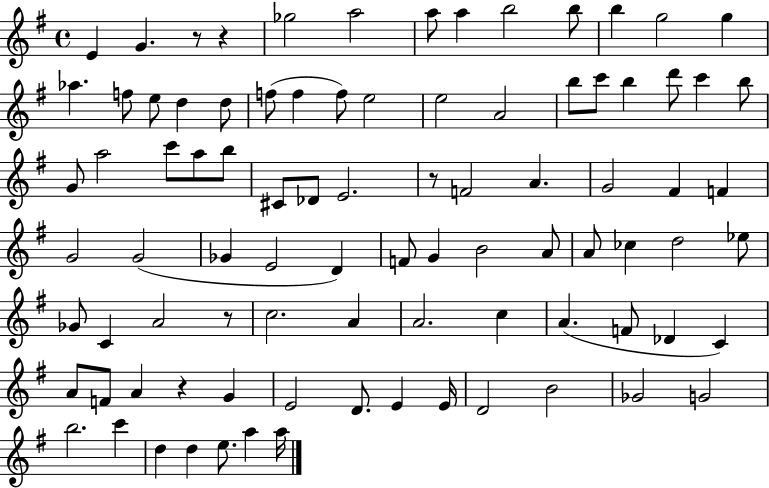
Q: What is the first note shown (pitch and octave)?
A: E4